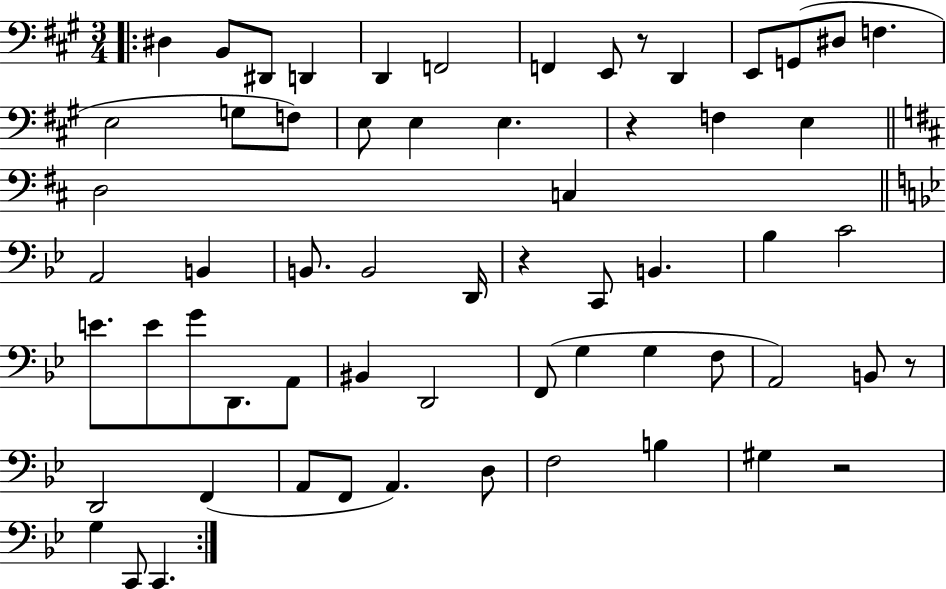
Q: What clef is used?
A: bass